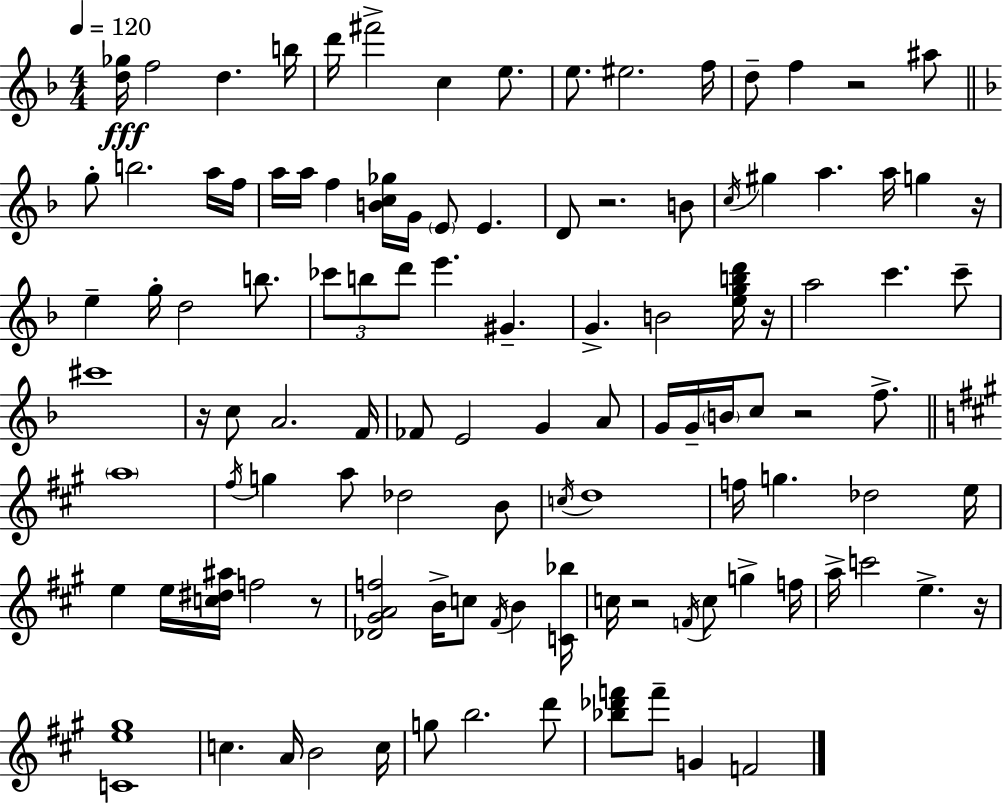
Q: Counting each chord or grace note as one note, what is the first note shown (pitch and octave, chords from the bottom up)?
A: [D5,Gb5]